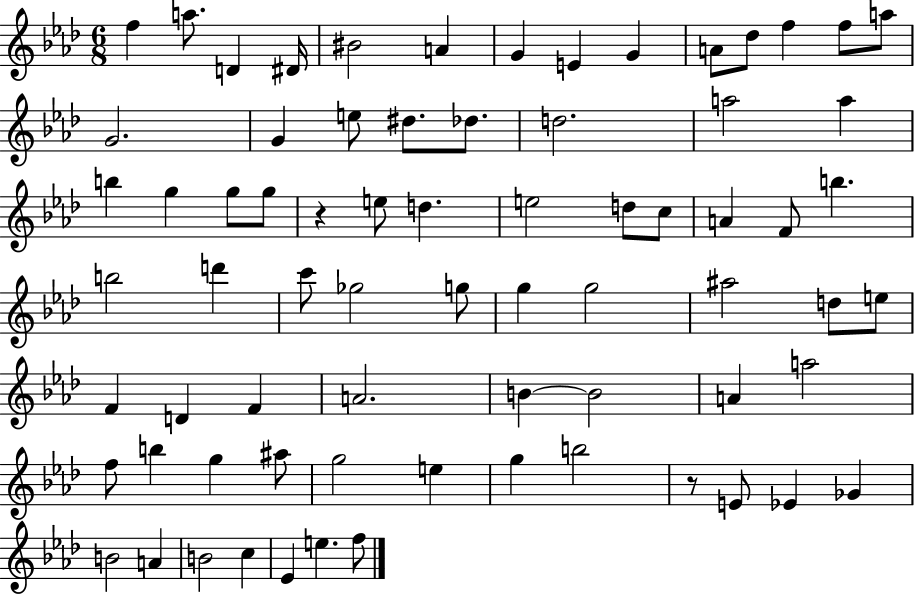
{
  \clef treble
  \numericTimeSignature
  \time 6/8
  \key aes \major
  f''4 a''8. d'4 dis'16 | bis'2 a'4 | g'4 e'4 g'4 | a'8 des''8 f''4 f''8 a''8 | \break g'2. | g'4 e''8 dis''8. des''8. | d''2. | a''2 a''4 | \break b''4 g''4 g''8 g''8 | r4 e''8 d''4. | e''2 d''8 c''8 | a'4 f'8 b''4. | \break b''2 d'''4 | c'''8 ges''2 g''8 | g''4 g''2 | ais''2 d''8 e''8 | \break f'4 d'4 f'4 | a'2. | b'4~ b'2 | a'4 a''2 | \break f''8 b''4 g''4 ais''8 | g''2 e''4 | g''4 b''2 | r8 e'8 ees'4 ges'4 | \break b'2 a'4 | b'2 c''4 | ees'4 e''4. f''8 | \bar "|."
}